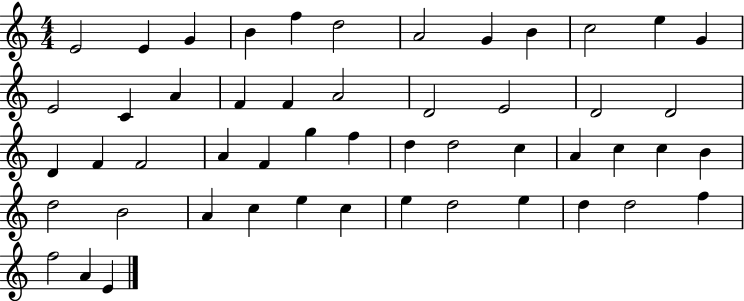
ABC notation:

X:1
T:
M:4/4
L:1/8
K:C
E4 E2 G2 | B2 f2 d4 | A4 G2 B2 | c4 e2 G2 |
E4 C2 A2 | F2 F2 A4 | D4 E4 | D4 D4 |
D2 F2 F4 | A2 F2 g2 f2 | d2 d4 c2 | A2 c2 c2 B2 |
d4 B4 | A2 c2 e2 c2 | e2 d4 e2 | d2 d4 f2 |
f4 A2 E2 |]